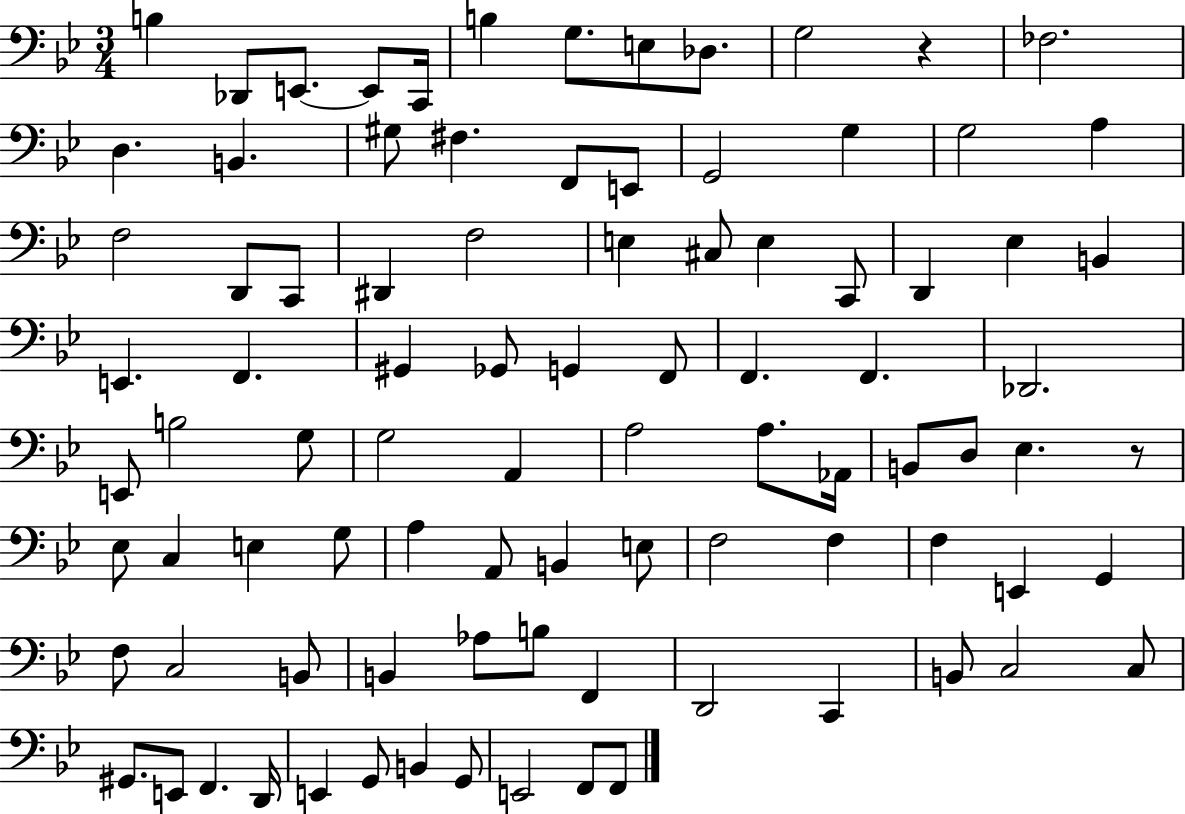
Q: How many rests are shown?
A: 2